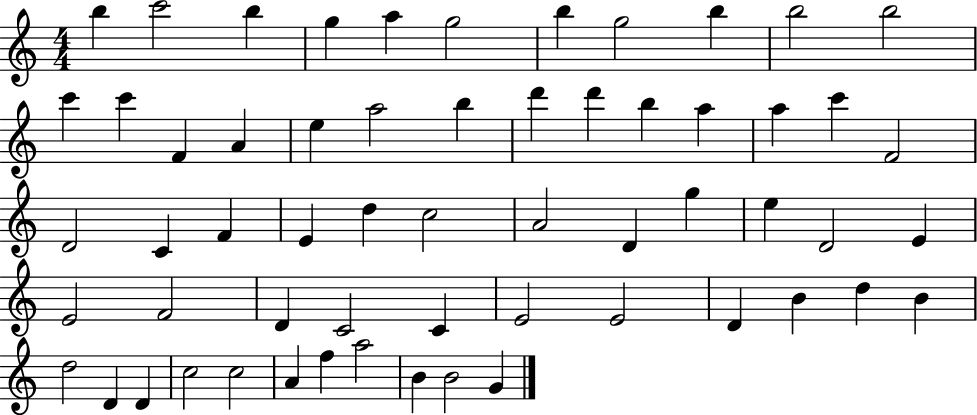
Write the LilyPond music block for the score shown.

{
  \clef treble
  \numericTimeSignature
  \time 4/4
  \key c \major
  b''4 c'''2 b''4 | g''4 a''4 g''2 | b''4 g''2 b''4 | b''2 b''2 | \break c'''4 c'''4 f'4 a'4 | e''4 a''2 b''4 | d'''4 d'''4 b''4 a''4 | a''4 c'''4 f'2 | \break d'2 c'4 f'4 | e'4 d''4 c''2 | a'2 d'4 g''4 | e''4 d'2 e'4 | \break e'2 f'2 | d'4 c'2 c'4 | e'2 e'2 | d'4 b'4 d''4 b'4 | \break d''2 d'4 d'4 | c''2 c''2 | a'4 f''4 a''2 | b'4 b'2 g'4 | \break \bar "|."
}